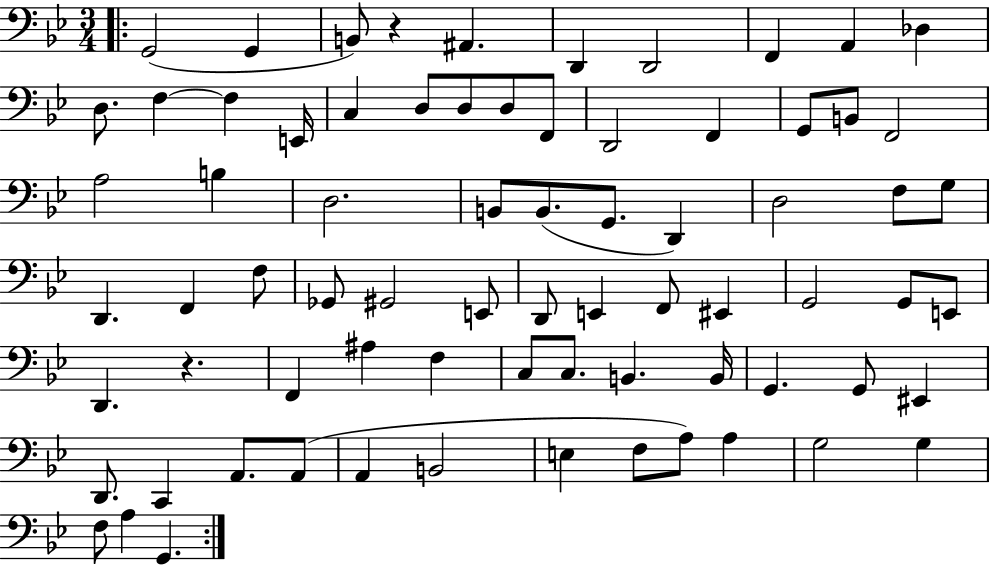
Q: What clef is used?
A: bass